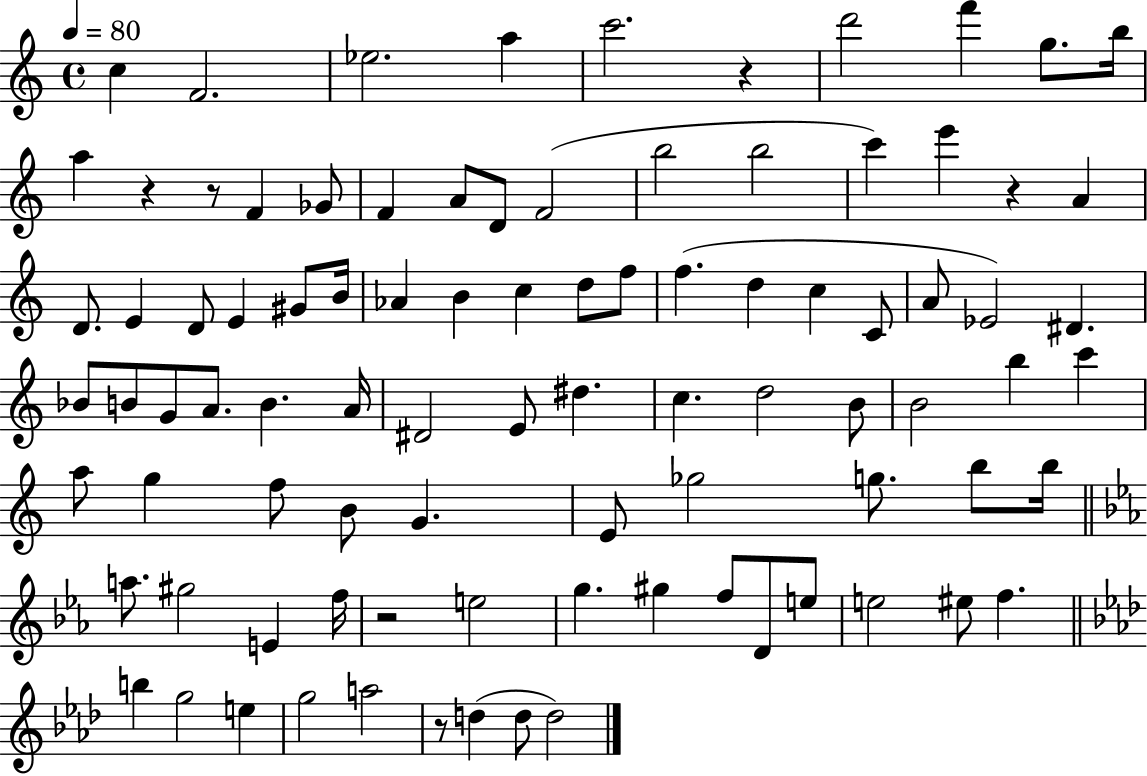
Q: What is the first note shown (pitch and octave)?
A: C5